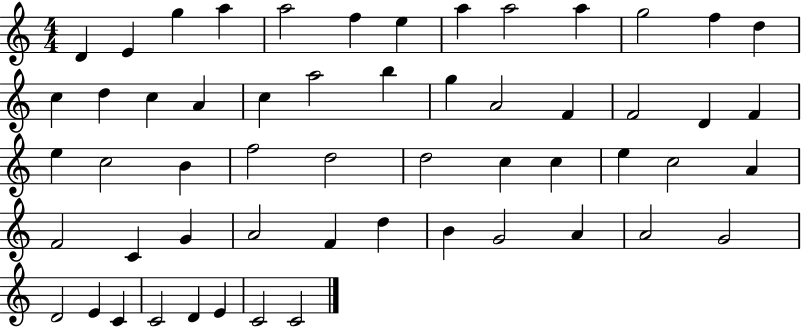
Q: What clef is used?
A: treble